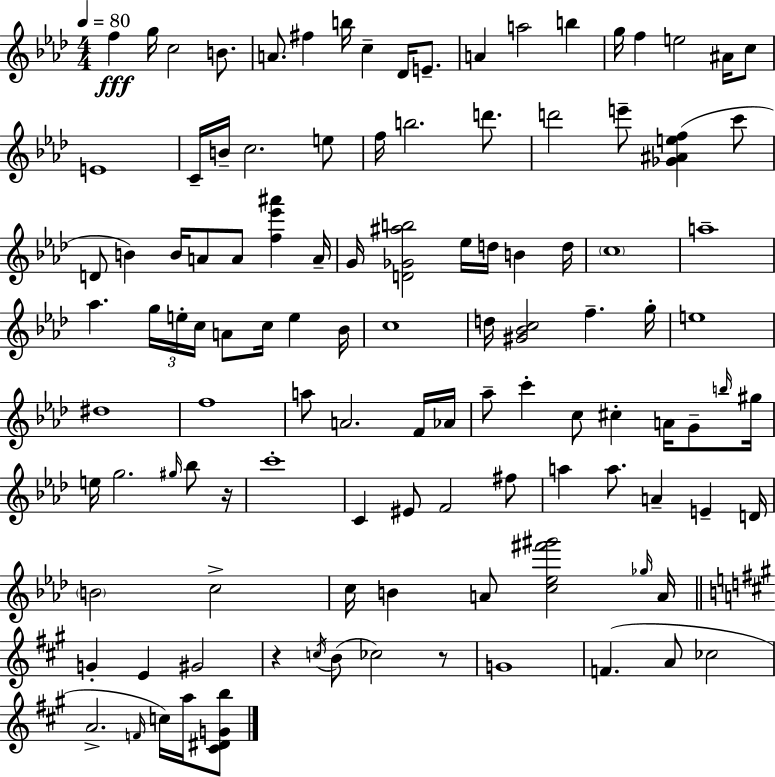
X:1
T:
M:4/4
L:1/8
Q:1/4=80
K:Ab
!fff!f2 g/2 c4 =B3/2 | =A3/2 ^f2 =b/2 !tenuto!c2 D/2 !tenuto!=E3/2 | =A2 =a4 =b2 | g/2 f2 =e4 ^A/2 c |
=E8 | !tenuto!C/2 !tenuto!=B/2 c6 =e | f/2 =b6 =d'3/2 | =d'4 !tenuto!=e' ([_G^A=ef]2 c' |
=D =B2) =B/2 =A =A [fe'^a']2 !tenuto!=A/2 | G/2 [=D_G^a=b]4 e/2 =d/2 =B2 =d/2 | c8 | !tenuto!=a8 |
a3 (3g/2 .=e/2 c/2 =A c/2 =e2 B/2 | c8 | =d/2 [^GBc]4 !tenuto!f3 .=g/2 | =e8 |
^d8 | f8 | =a =A6 F/2 _A/2 | !tenuto!a .c'2 c .^c2 =A/2 !tenuto!G {=b/2} ^g/2 |
=e/2 g6 {^g/2} b z/2 | .c'8 | C2 ^E F4 ^f | =a2 =a3/2 !tenuto!=A2 !tenuto!=E2 =D/2 |
=B4 !accent!c4 | c/2 =B2 =A [ce^f'^g']4 {_g/2} =A/2 ||
K:A
.=G2 E2 ^G4 | z2 {/=c/2} (B _c4) z | =G8 | (=F3 A _c4 |
!accent!A6 {=F/2} =c/2) a/2 [^C^D=Gb] |]